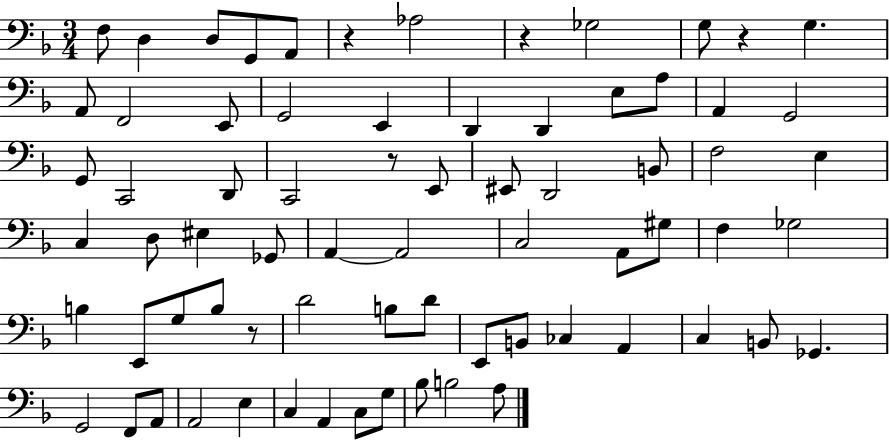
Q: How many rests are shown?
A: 5